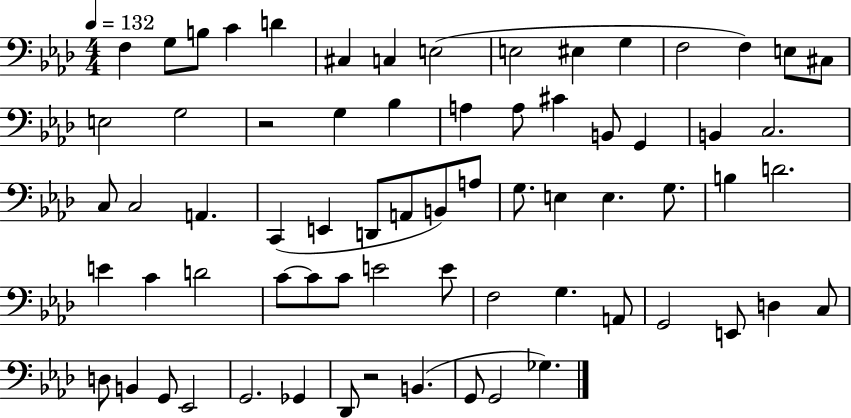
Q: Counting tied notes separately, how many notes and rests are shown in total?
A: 69